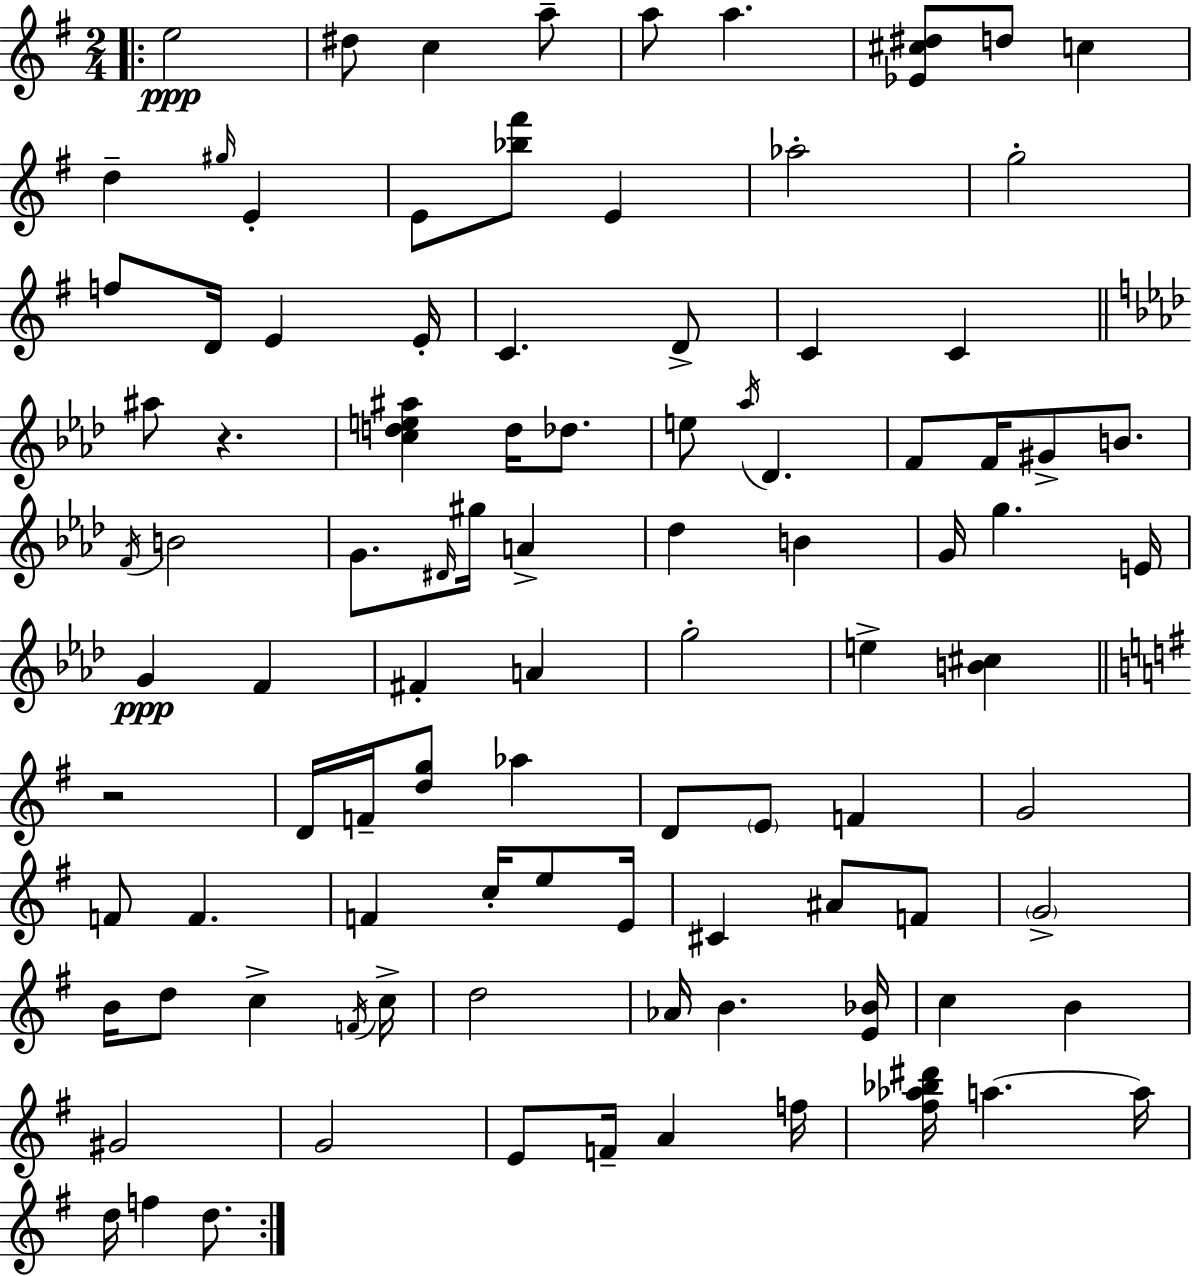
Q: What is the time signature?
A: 2/4